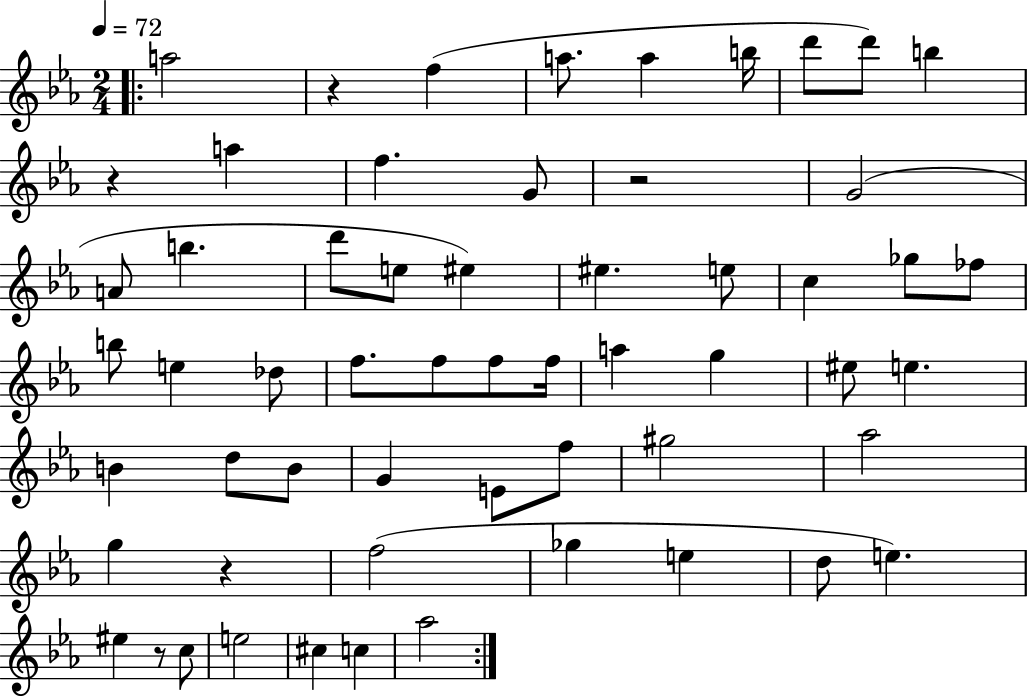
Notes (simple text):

A5/h R/q F5/q A5/e. A5/q B5/s D6/e D6/e B5/q R/q A5/q F5/q. G4/e R/h G4/h A4/e B5/q. D6/e E5/e E#5/q E#5/q. E5/e C5/q Gb5/e Fb5/e B5/e E5/q Db5/e F5/e. F5/e F5/e F5/s A5/q G5/q E#5/e E5/q. B4/q D5/e B4/e G4/q E4/e F5/e G#5/h Ab5/h G5/q R/q F5/h Gb5/q E5/q D5/e E5/q. E#5/q R/e C5/e E5/h C#5/q C5/q Ab5/h